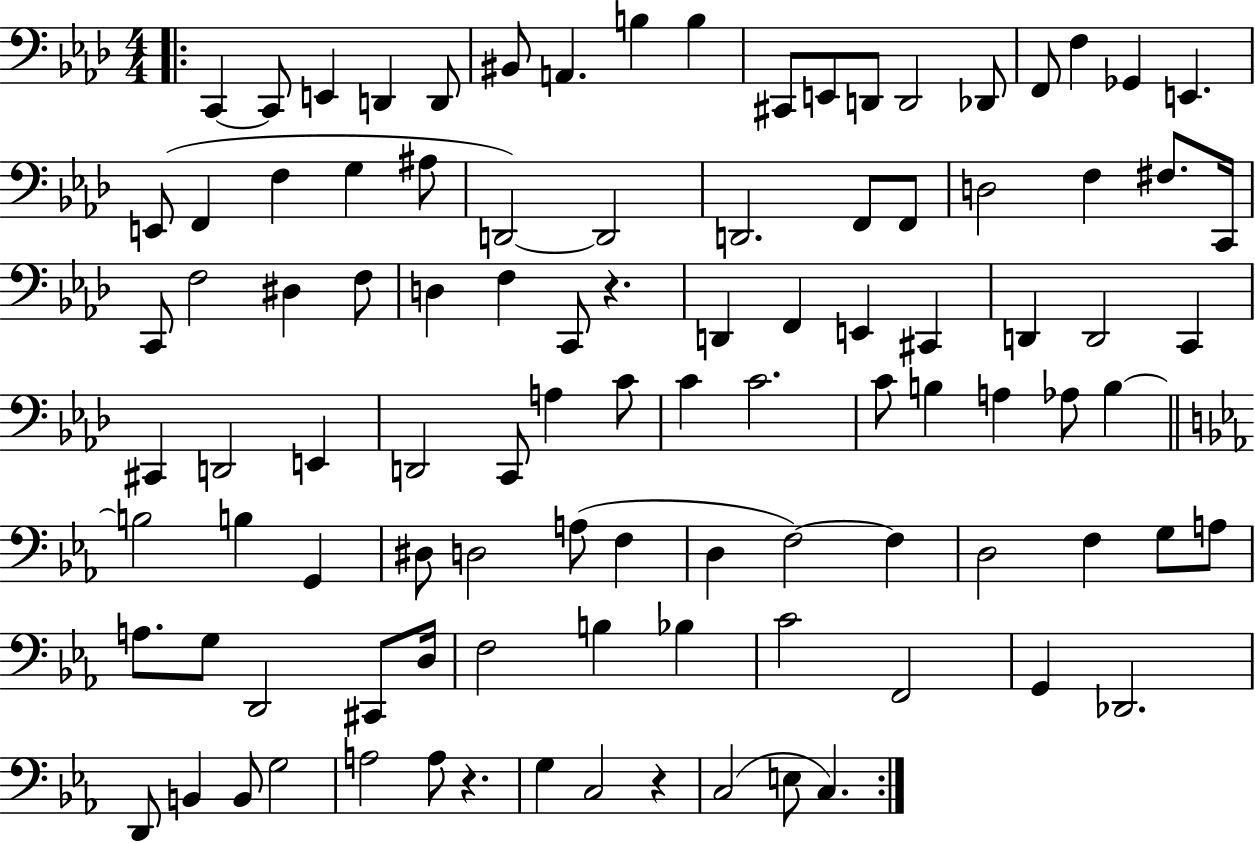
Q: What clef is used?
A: bass